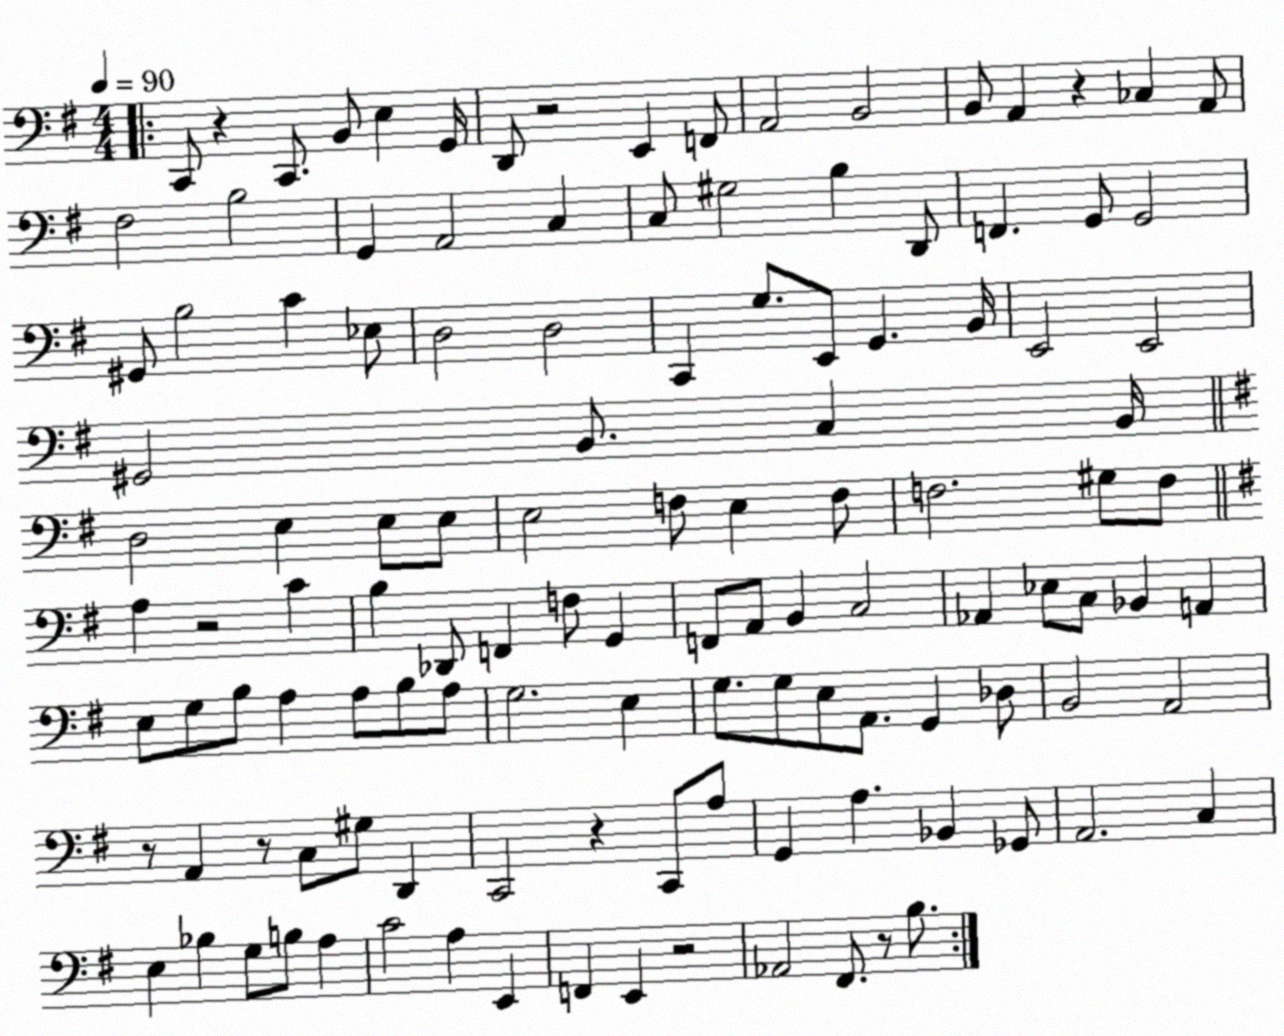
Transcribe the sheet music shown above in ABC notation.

X:1
T:
M:4/4
L:1/8
Q:1/4=90
K:G clef=bass
|: C,, z2 C,,3/2 B,, E,2 G,,/2 | D,, z4 E,,2 =F,, | A,,4 B,,4 | B,, A,,2 z2 _C,2 A,, |
F,4 B,4 | G,,2 A,,4 C,2 | C, ^G,4 B,2 D,, | =F,,3 G,, G,,4 |
^G,, B,4 C2 _E, | D,4 D,4 | C,,2 G,3/2 E,, G,,3 B,,/2 | E,,4 E,,4 |
^G,,4 B,,3/2 C,2 B,,/2 ||
K:Em clef=bass
D,4 E,2 E, E, | E,4 =F, E,2 =F, | =F,6 ^G, =F, ||
K:G clef=bass
A,2 z4 C2 | B,2 _D,, =F,,2 =F, G,,2 | =F,, A,, B,,2 C,4 | _A,,2 _E, C, _B,,2 =A,,2 |
E, G, B, A,2 A, B, A, | G,6 E,2 | G,3/2 G, E, A,,3/2 G,,2 _D, | B,,4 A,,4 |
z A,,2 z C, ^G, D,,2 | C,,4 z2 C,, A, | G,,2 A,3 _B,,2 _G,, | A,,6 C,2 |
E,2 _B,2 G, =B, A,2 | C4 A,2 E,,2 | =F,,2 E,,2 z4 | _A,,4 F,,3/2 z B,3/2 :|